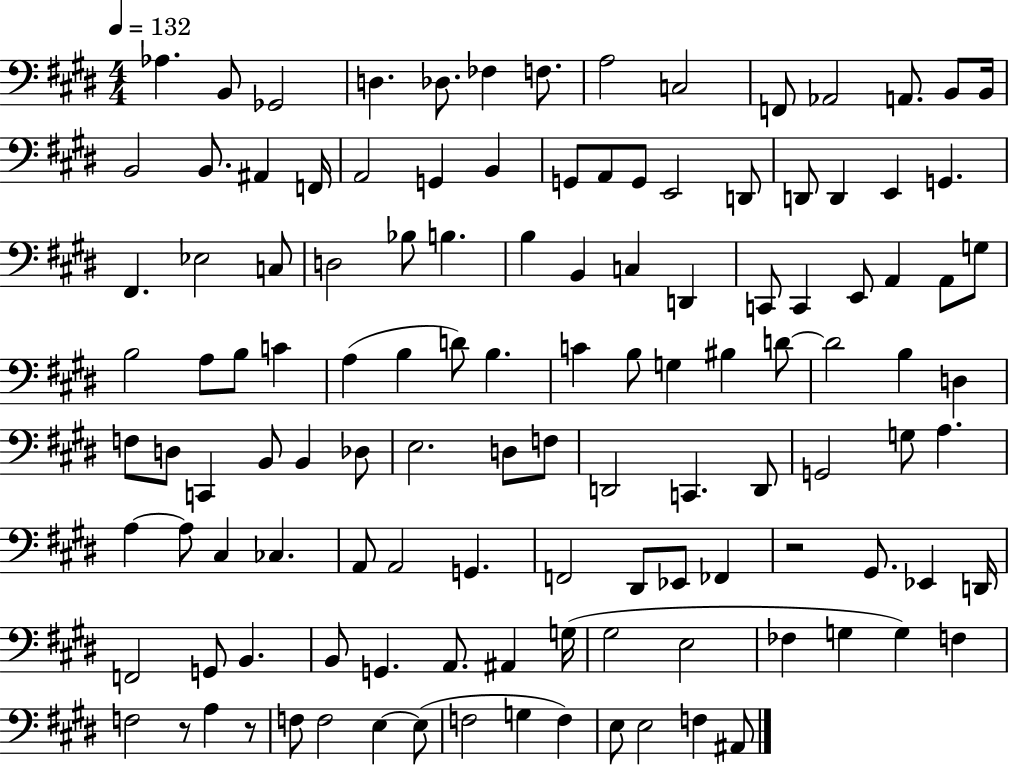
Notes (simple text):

Ab3/q. B2/e Gb2/h D3/q. Db3/e. Fb3/q F3/e. A3/h C3/h F2/e Ab2/h A2/e. B2/e B2/s B2/h B2/e. A#2/q F2/s A2/h G2/q B2/q G2/e A2/e G2/e E2/h D2/e D2/e D2/q E2/q G2/q. F#2/q. Eb3/h C3/e D3/h Bb3/e B3/q. B3/q B2/q C3/q D2/q C2/e C2/q E2/e A2/q A2/e G3/e B3/h A3/e B3/e C4/q A3/q B3/q D4/e B3/q. C4/q B3/e G3/q B#3/q D4/e D4/h B3/q D3/q F3/e D3/e C2/q B2/e B2/q Db3/e E3/h. D3/e F3/e D2/h C2/q. D2/e G2/h G3/e A3/q. A3/q A3/e C#3/q Cb3/q. A2/e A2/h G2/q. F2/h D#2/e Eb2/e Fb2/q R/h G#2/e. Eb2/q D2/s F2/h G2/e B2/q. B2/e G2/q. A2/e. A#2/q G3/s G#3/h E3/h Fb3/q G3/q G3/q F3/q F3/h R/e A3/q R/e F3/e F3/h E3/q E3/e F3/h G3/q F3/q E3/e E3/h F3/q A#2/e